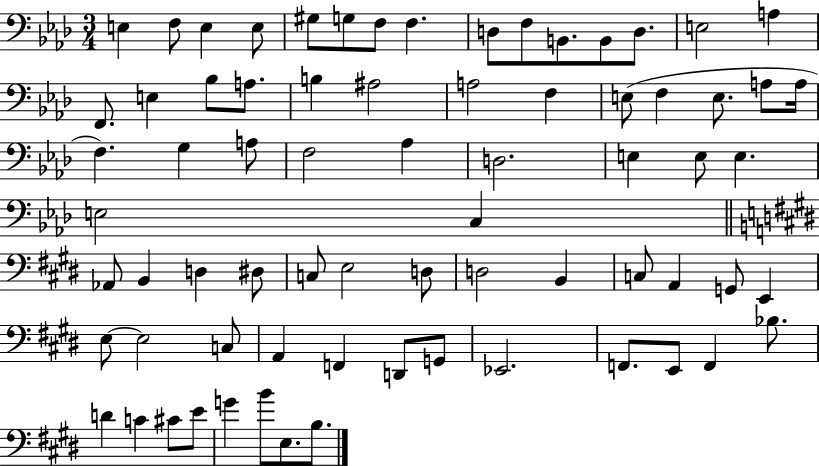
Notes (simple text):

E3/q F3/e E3/q E3/e G#3/e G3/e F3/e F3/q. D3/e F3/e B2/e. B2/e D3/e. E3/h A3/q F2/e. E3/q Bb3/e A3/e. B3/q A#3/h A3/h F3/q E3/e F3/q E3/e. A3/e A3/s F3/q. G3/q A3/e F3/h Ab3/q D3/h. E3/q E3/e E3/q. E3/h C3/q Ab2/e B2/q D3/q D#3/e C3/e E3/h D3/e D3/h B2/q C3/e A2/q G2/e E2/q E3/e E3/h C3/e A2/q F2/q D2/e G2/e Eb2/h. F2/e. E2/e F2/q Bb3/e. D4/q C4/q C#4/e E4/e G4/q B4/e E3/e. B3/e.